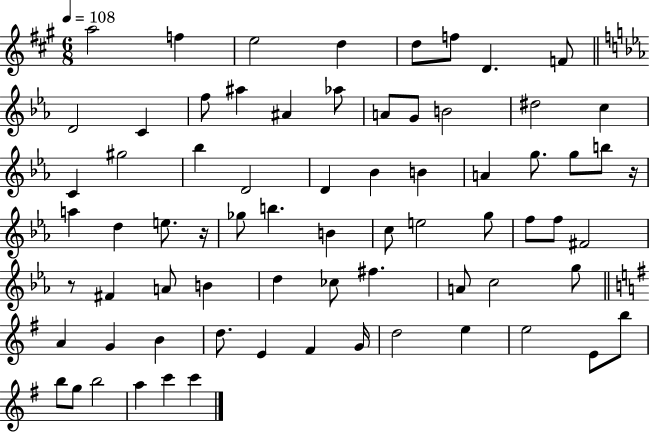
{
  \clef treble
  \numericTimeSignature
  \time 6/8
  \key a \major
  \tempo 4 = 108
  a''2 f''4 | e''2 d''4 | d''8 f''8 d'4. f'8 | \bar "||" \break \key ees \major d'2 c'4 | f''8 ais''4 ais'4 aes''8 | a'8 g'8 b'2 | dis''2 c''4 | \break c'4 gis''2 | bes''4 d'2 | d'4 bes'4 b'4 | a'4 g''8. g''8 b''8 r16 | \break a''4 d''4 e''8. r16 | ges''8 b''4. b'4 | c''8 e''2 g''8 | f''8 f''8 fis'2 | \break r8 fis'4 a'8 b'4 | d''4 ces''8 fis''4. | a'8 c''2 g''8 | \bar "||" \break \key g \major a'4 g'4 b'4 | d''8. e'4 fis'4 g'16 | d''2 e''4 | e''2 e'8 b''8 | \break b''8 g''8 b''2 | a''4 c'''4 c'''4 | \bar "|."
}